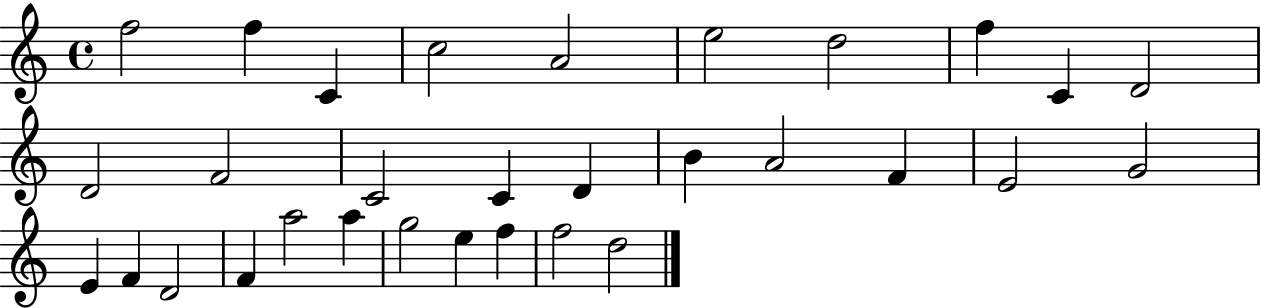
{
  \clef treble
  \time 4/4
  \defaultTimeSignature
  \key c \major
  f''2 f''4 c'4 | c''2 a'2 | e''2 d''2 | f''4 c'4 d'2 | \break d'2 f'2 | c'2 c'4 d'4 | b'4 a'2 f'4 | e'2 g'2 | \break e'4 f'4 d'2 | f'4 a''2 a''4 | g''2 e''4 f''4 | f''2 d''2 | \break \bar "|."
}